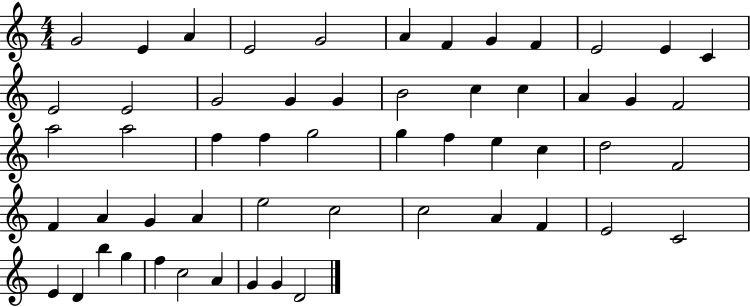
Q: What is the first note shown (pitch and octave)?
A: G4